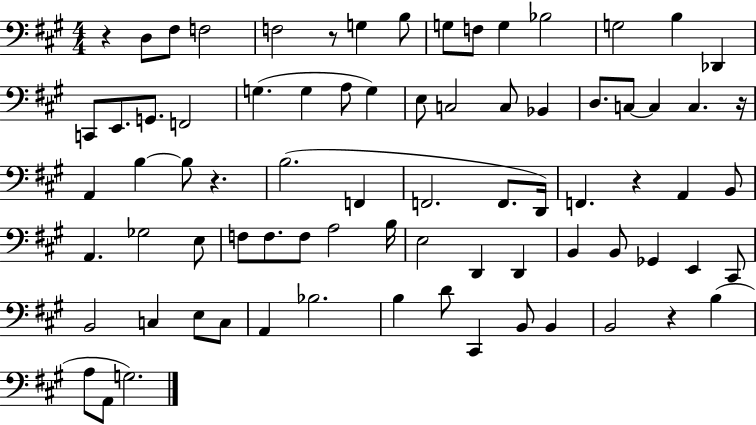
{
  \clef bass
  \numericTimeSignature
  \time 4/4
  \key a \major
  r4 d8 fis8 f2 | f2 r8 g4 b8 | g8 f8 g4 bes2 | g2 b4 des,4 | \break c,8 e,8. g,8. f,2 | g4.( g4 a8 g4) | e8 c2 c8 bes,4 | d8. c8~ c4 c4. r16 | \break a,4 b4~ b8 r4. | b2.( f,4 | f,2. f,8. d,16) | f,4. r4 a,4 b,8 | \break a,4. ges2 e8 | f8 f8. f8 a2 b16 | e2 d,4 d,4 | b,4 b,8 ges,4 e,4 cis,8 | \break b,2 c4 e8 c8 | a,4 bes2. | b4 d'8 cis,4 b,8 b,4 | b,2 r4 b4( | \break a8 a,8 g2.) | \bar "|."
}